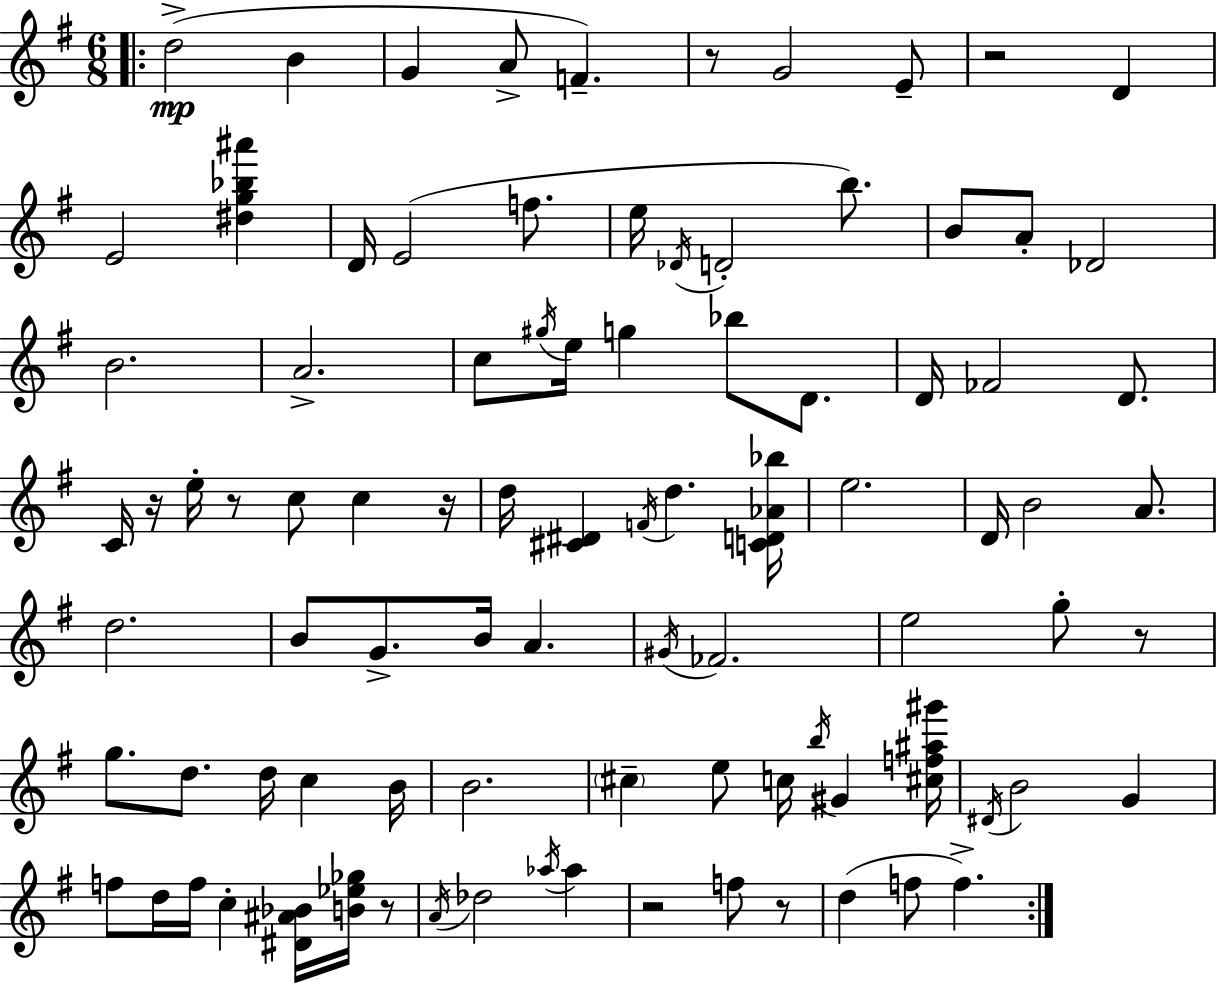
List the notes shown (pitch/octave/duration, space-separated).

D5/h B4/q G4/q A4/e F4/q. R/e G4/h E4/e R/h D4/q E4/h [D#5,G5,Bb5,A#6]/q D4/s E4/h F5/e. E5/s {Db4/s} D4/h B5/e. B4/e A4/e Db4/h B4/h. A4/h. C5/e {G#5/s} E5/s G5/q Bb5/e D4/e. D4/s Fb4/h D4/e. C4/s R/s E5/s R/e C5/e C5/q R/s D5/s [C#4,D#4]/q {F4/s} D5/q. [C4,D4,Ab4,Bb5]/s E5/h. D4/s B4/h A4/e. D5/h. B4/e G4/e. B4/s A4/q. {G#4/s} Fb4/h. E5/h G5/e R/e G5/e. D5/e. D5/s C5/q B4/s B4/h. C#5/q E5/e C5/s {B5/s} G#4/q [C#5,F5,A#5,G#6]/s {D#4/s} B4/h G4/q F5/e D5/s F5/s C5/q [D#4,A#4,Bb4]/s [B4,Eb5,Gb5]/s R/e {A4/s} Db5/h {Ab5/s} Ab5/q R/h F5/e R/e D5/q F5/e F5/q.